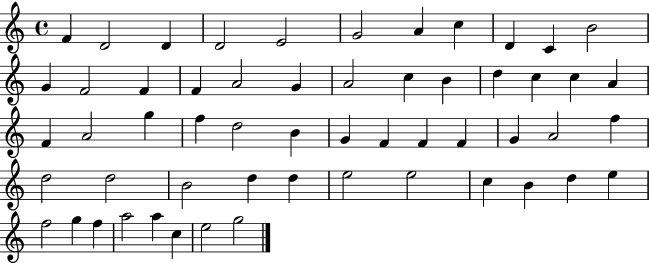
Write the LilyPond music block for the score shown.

{
  \clef treble
  \time 4/4
  \defaultTimeSignature
  \key c \major
  f'4 d'2 d'4 | d'2 e'2 | g'2 a'4 c''4 | d'4 c'4 b'2 | \break g'4 f'2 f'4 | f'4 a'2 g'4 | a'2 c''4 b'4 | d''4 c''4 c''4 a'4 | \break f'4 a'2 g''4 | f''4 d''2 b'4 | g'4 f'4 f'4 f'4 | g'4 a'2 f''4 | \break d''2 d''2 | b'2 d''4 d''4 | e''2 e''2 | c''4 b'4 d''4 e''4 | \break f''2 g''4 f''4 | a''2 a''4 c''4 | e''2 g''2 | \bar "|."
}